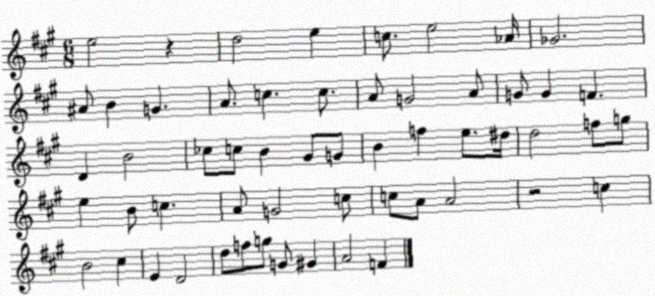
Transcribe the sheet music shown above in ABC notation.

X:1
T:
M:6/8
L:1/8
K:A
e4 z2 | d4 e2 | =c3/2 e4 _A/2 | _G6 |
^A B2 =G3 | A3/2 =c3 =c3/2 | A =G4 A | =G =G2 =F3 |
D2 B4 | _c =c B2 G =G | B2 =f2 e3/2 ^d/2 | d4 =f =g |
e2 B =c3 | A =G4 =c | =c A A4 | z4 =c2 |
B4 c2 | E2 D4 | d =f =g =G ^G2 | A4 =F2 |]